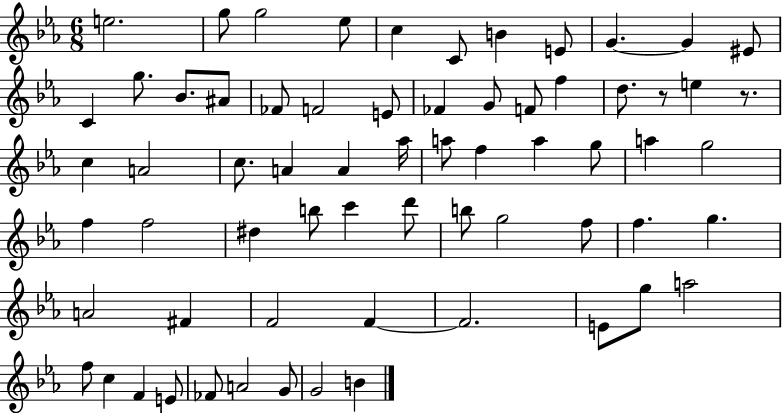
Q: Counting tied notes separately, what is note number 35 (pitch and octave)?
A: A5